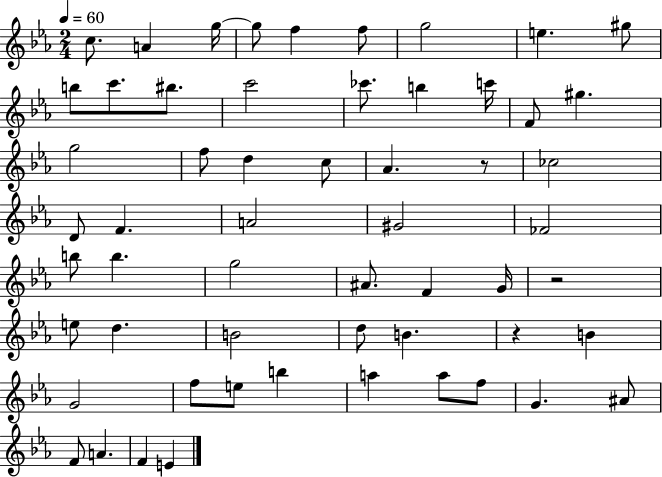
C5/e. A4/q G5/s G5/e F5/q F5/e G5/h E5/q. G#5/e B5/e C6/e. B#5/e. C6/h Cb6/e. B5/q C6/s F4/e G#5/q. G5/h F5/e D5/q C5/e Ab4/q. R/e Cb5/h D4/e F4/q. A4/h G#4/h Fb4/h B5/e B5/q. G5/h A#4/e. F4/q G4/s R/h E5/e D5/q. B4/h D5/e B4/q. R/q B4/q G4/h F5/e E5/e B5/q A5/q A5/e F5/e G4/q. A#4/e F4/e A4/q. F4/q E4/q